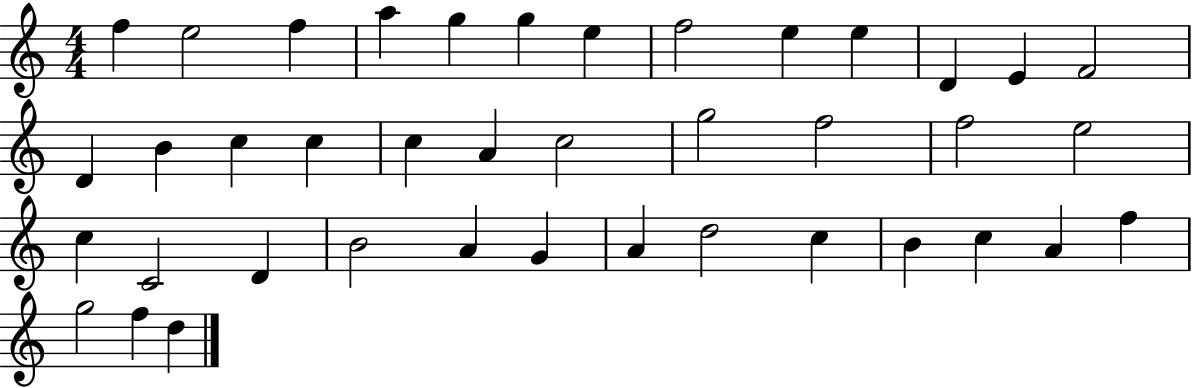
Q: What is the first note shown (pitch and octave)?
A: F5